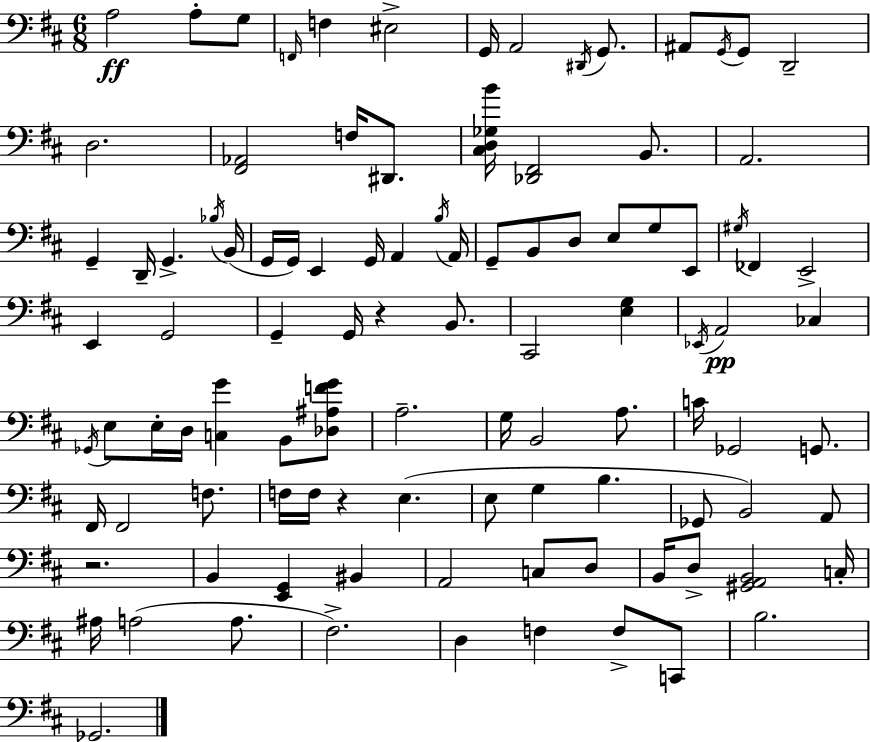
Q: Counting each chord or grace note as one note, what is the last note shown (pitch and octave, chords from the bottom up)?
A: Gb2